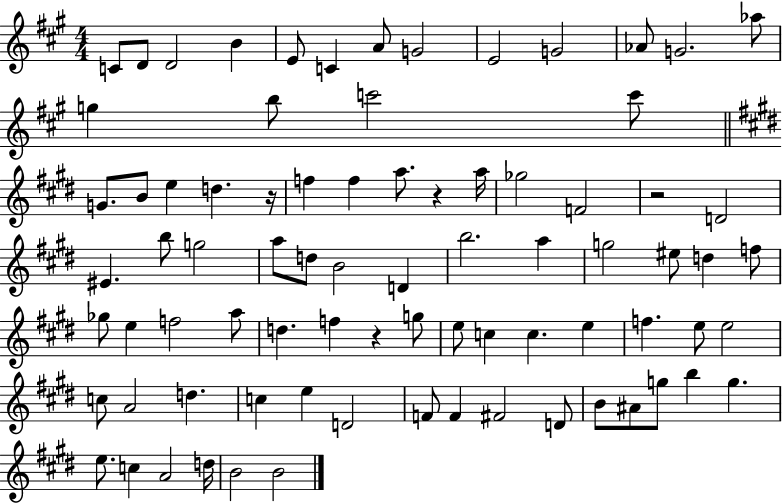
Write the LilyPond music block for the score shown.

{
  \clef treble
  \numericTimeSignature
  \time 4/4
  \key a \major
  c'8 d'8 d'2 b'4 | e'8 c'4 a'8 g'2 | e'2 g'2 | aes'8 g'2. aes''8 | \break g''4 b''8 c'''2 c'''8 | \bar "||" \break \key e \major g'8. b'8 e''4 d''4. r16 | f''4 f''4 a''8. r4 a''16 | ges''2 f'2 | r2 d'2 | \break eis'4. b''8 g''2 | a''8 d''8 b'2 d'4 | b''2. a''4 | g''2 eis''8 d''4 f''8 | \break ges''8 e''4 f''2 a''8 | d''4. f''4 r4 g''8 | e''8 c''4 c''4. e''4 | f''4. e''8 e''2 | \break c''8 a'2 d''4. | c''4 e''4 d'2 | f'8 f'4 fis'2 d'8 | b'8 ais'8 g''8 b''4 g''4. | \break e''8. c''4 a'2 d''16 | b'2 b'2 | \bar "|."
}